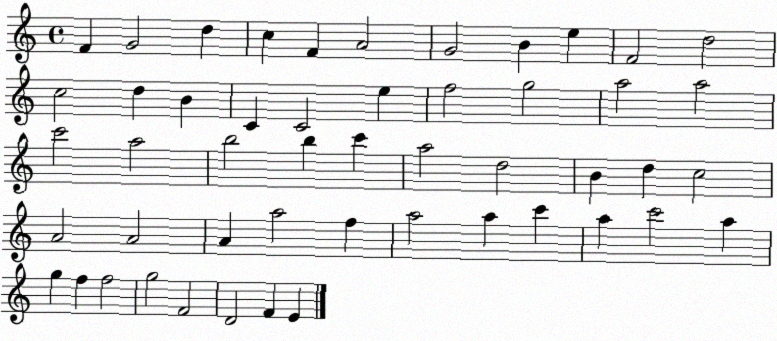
X:1
T:
M:C
L:1/8
K:C
F2 G4 d2 | c2 F2 A4 | G4 B2 e2 | F4 d4 |
c4 d2 B2 | C2 C4 e2 | f4 g4 | a4 a4 |
c'4 a4 | b4 b2 c'2 | a4 d4 | B2 d2 c4 |
A4 A4 | A2 a4 f2 | a4 a2 c'2 | a2 c'4 a2 |
g2 f2 f4 | g4 F4 | D4 F2 E2 |]